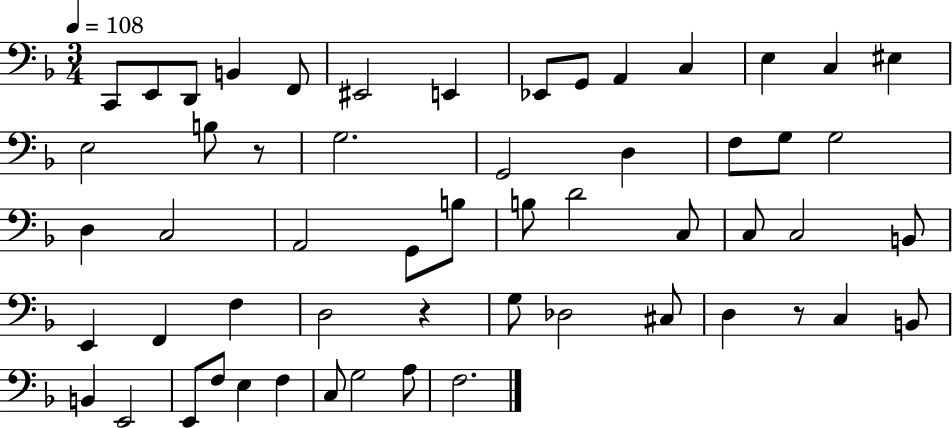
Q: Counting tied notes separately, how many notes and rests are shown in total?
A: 56